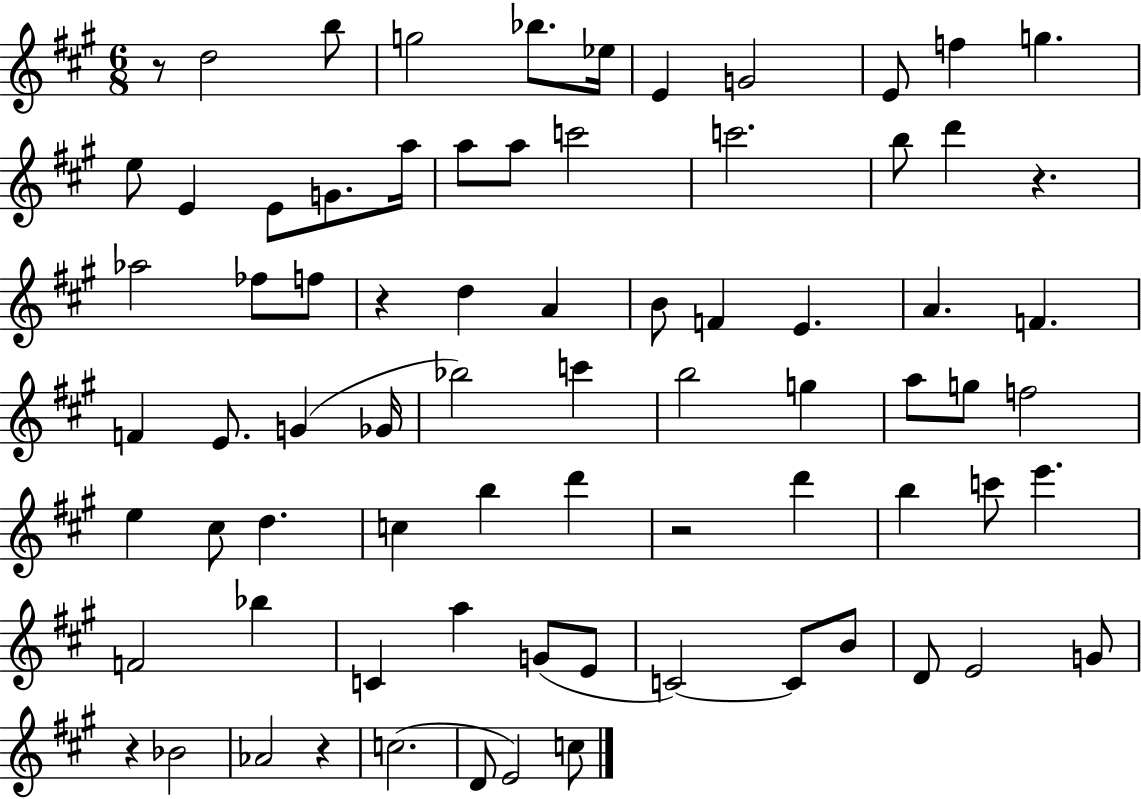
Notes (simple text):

R/e D5/h B5/e G5/h Bb5/e. Eb5/s E4/q G4/h E4/e F5/q G5/q. E5/e E4/q E4/e G4/e. A5/s A5/e A5/e C6/h C6/h. B5/e D6/q R/q. Ab5/h Fb5/e F5/e R/q D5/q A4/q B4/e F4/q E4/q. A4/q. F4/q. F4/q E4/e. G4/q Gb4/s Bb5/h C6/q B5/h G5/q A5/e G5/e F5/h E5/q C#5/e D5/q. C5/q B5/q D6/q R/h D6/q B5/q C6/e E6/q. F4/h Bb5/q C4/q A5/q G4/e E4/e C4/h C4/e B4/e D4/e E4/h G4/e R/q Bb4/h Ab4/h R/q C5/h. D4/e E4/h C5/e